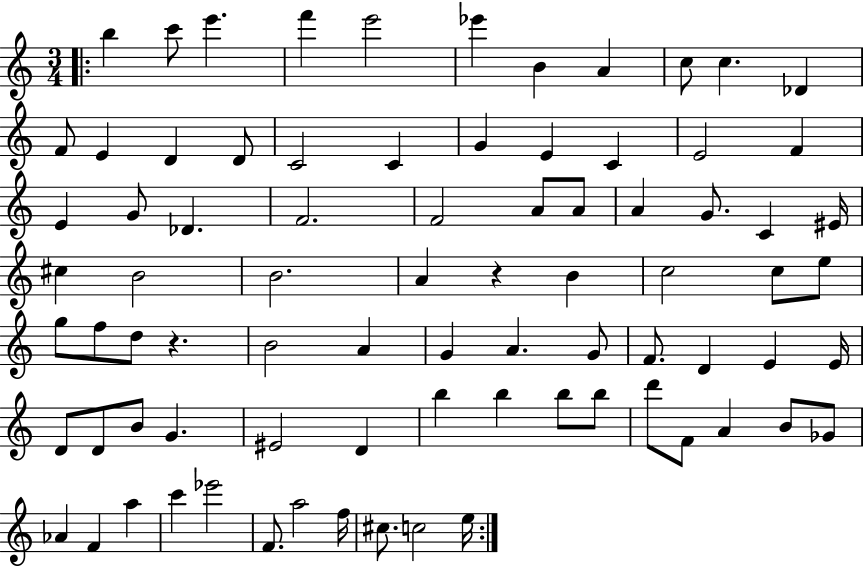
X:1
T:
M:3/4
L:1/8
K:C
|: b2 c' e'3 | f'2 e'4 | _e'2 B2 A2 | c c3 _D2 |
F E2 D2 D | C4 C2 | G2 E2 C2 | E4 F2 |
E2 G _D3 | F6 | F4 A A | A2 G3/2 C2 ^E/2 |
^c2 B4 | B6 | A2 z2 B2 | c4 c e |
g f d z3 | B4 A2 | G2 A3 G | F3/2 D2 E2 E/2 |
D D B G3 | ^E4 D2 | b2 b2 b b | d' F A2 B _G |
_A2 F2 =a2 | c'2 _e'4 | F3/2 a4 f/2 | ^c3/2 =c4 e/2 :|